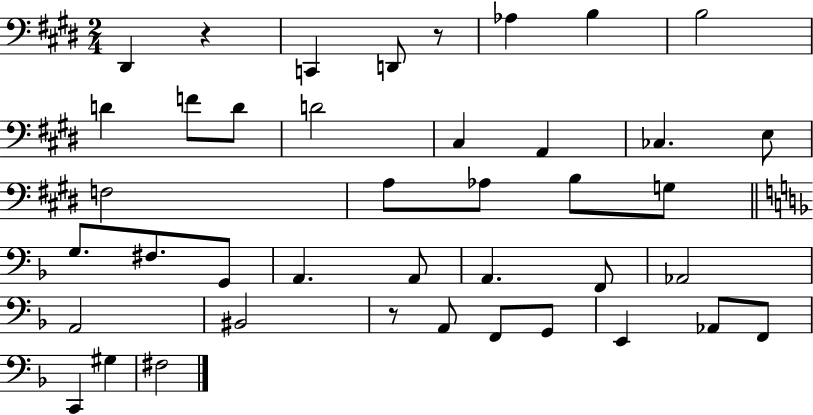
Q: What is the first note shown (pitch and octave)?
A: D#2